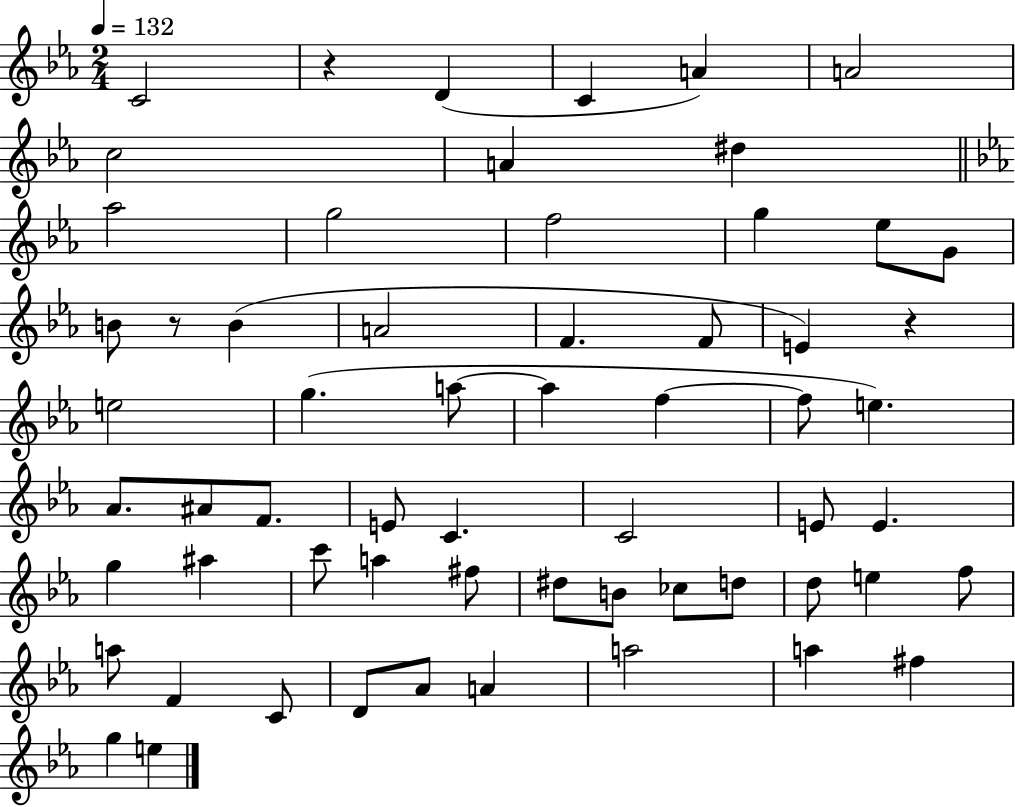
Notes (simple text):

C4/h R/q D4/q C4/q A4/q A4/h C5/h A4/q D#5/q Ab5/h G5/h F5/h G5/q Eb5/e G4/e B4/e R/e B4/q A4/h F4/q. F4/e E4/q R/q E5/h G5/q. A5/e A5/q F5/q F5/e E5/q. Ab4/e. A#4/e F4/e. E4/e C4/q. C4/h E4/e E4/q. G5/q A#5/q C6/e A5/q F#5/e D#5/e B4/e Cb5/e D5/e D5/e E5/q F5/e A5/e F4/q C4/e D4/e Ab4/e A4/q A5/h A5/q F#5/q G5/q E5/q